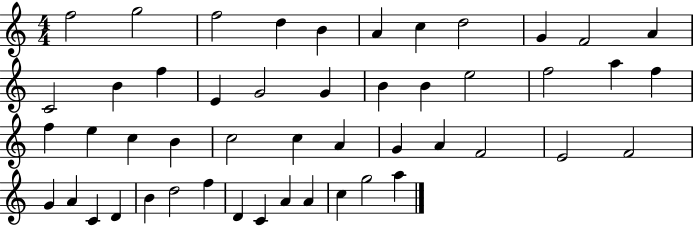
{
  \clef treble
  \numericTimeSignature
  \time 4/4
  \key c \major
  f''2 g''2 | f''2 d''4 b'4 | a'4 c''4 d''2 | g'4 f'2 a'4 | \break c'2 b'4 f''4 | e'4 g'2 g'4 | b'4 b'4 e''2 | f''2 a''4 f''4 | \break f''4 e''4 c''4 b'4 | c''2 c''4 a'4 | g'4 a'4 f'2 | e'2 f'2 | \break g'4 a'4 c'4 d'4 | b'4 d''2 f''4 | d'4 c'4 a'4 a'4 | c''4 g''2 a''4 | \break \bar "|."
}